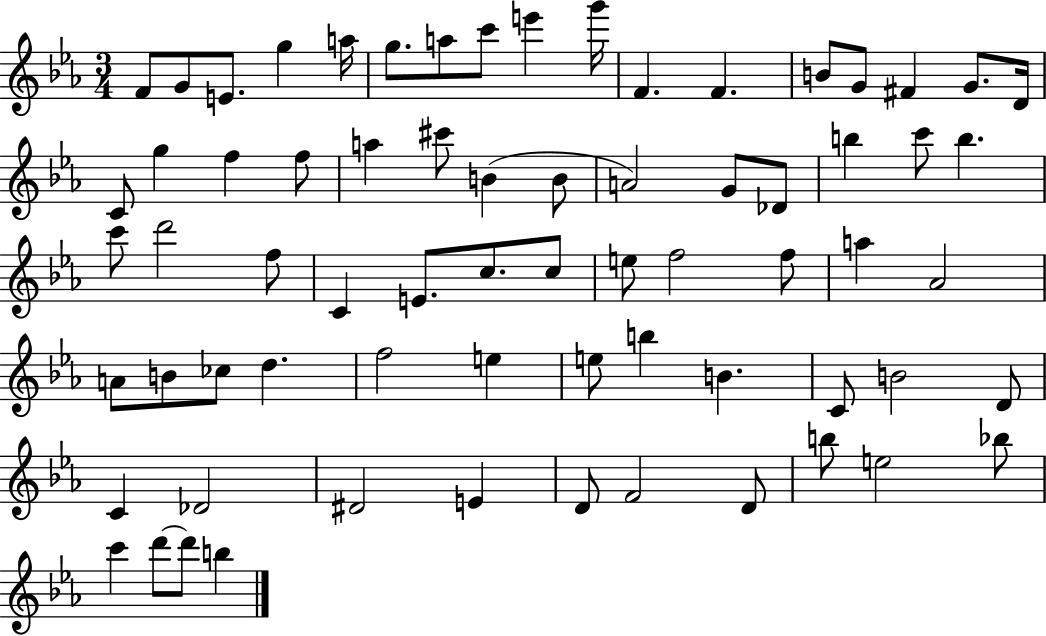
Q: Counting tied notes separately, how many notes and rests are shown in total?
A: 69